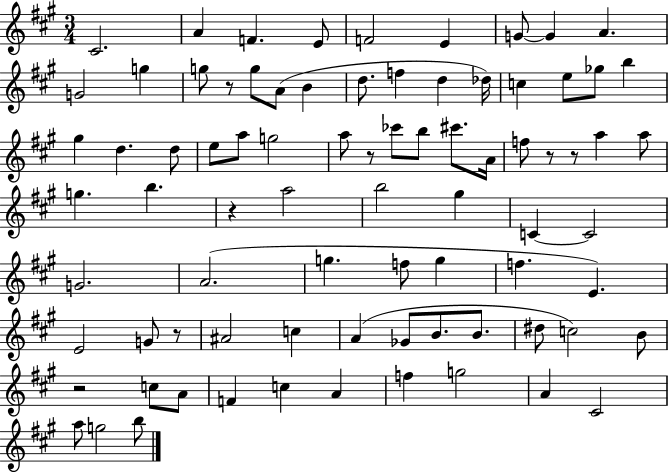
X:1
T:
M:3/4
L:1/8
K:A
C6 | A2 =F3 E | =F4 E2 | =G- =G2 A3 |
=G4 =g2 | =g z =g (A B2 | d3/2 =f2 d2 _d/2) | =c2 e _g b2 |
g2 d3 d | e a =g4 | a z _c' b ^c'3/2 A/2 | =f z z a2 a |
=g3 b3 | z2 a4 | b4 g2 | =C2- =C4 |
=G6 | (A6 | =g3 =f =g2 | =f3 E3) |
E4 =G z | ^A4 =c2 | (A2 _G B3/2 B3/2 | ^d =c4) B |
z4 =c A | =F2 =c2 A2 | =f2 =g4 | A2 C4 |
a =g4 b |]